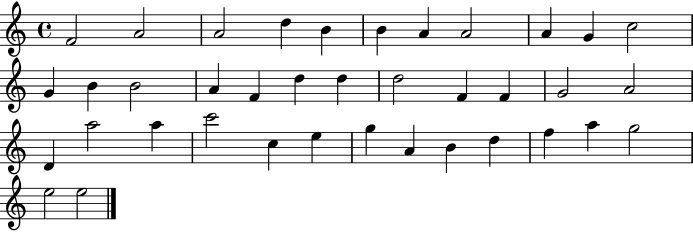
F4/h A4/h A4/h D5/q B4/q B4/q A4/q A4/h A4/q G4/q C5/h G4/q B4/q B4/h A4/q F4/q D5/q D5/q D5/h F4/q F4/q G4/h A4/h D4/q A5/h A5/q C6/h C5/q E5/q G5/q A4/q B4/q D5/q F5/q A5/q G5/h E5/h E5/h